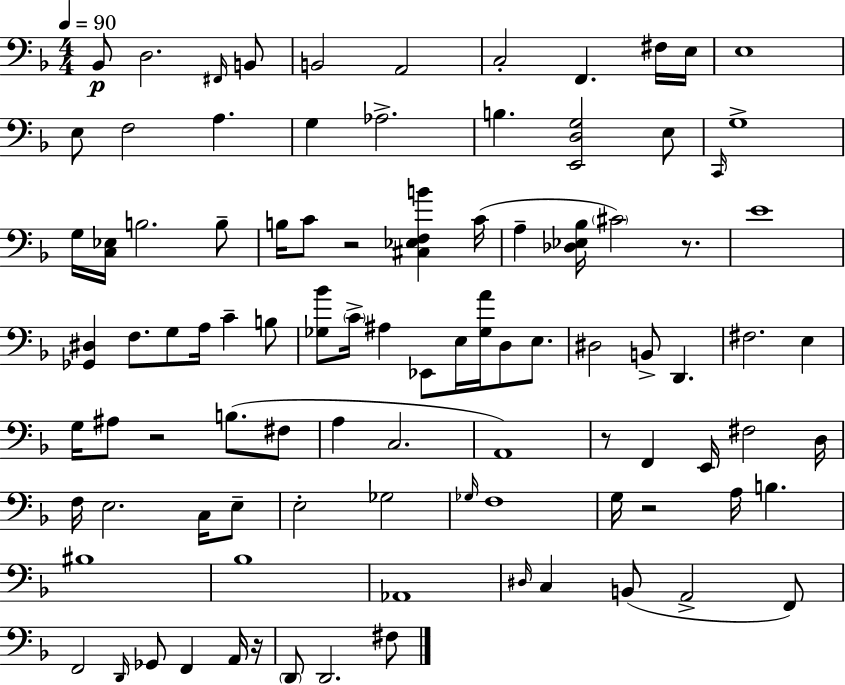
X:1
T:
M:4/4
L:1/8
Q:1/4=90
K:F clef=bass
!p!B,, D,6 {^F,,/2} =B,, | =B,,4 A,,4 | .C,4 F,,3 ^F,/2 E,/2 | E,8 |
E, F,4 A,3 | G,2 !accent!_A,6 | =B,3 [E,,D,G,]4 E, | {C,,/2} !accent!G,8 |
G,/2 [C,_E,]/2 =B,6 !tenuto!=B, | =B,/2 C z4 [^C,_E,F,=B]2 (=C/2 | !tenuto!A,2 [_D,_E,B,]/2 ^C4) z3/2 | E8 |
[_G,,^D,]2 F,3/2 =G, A,/2 !tenuto!C2 =B, | [_G,B] !accent!C/2 ^A,2 _E,, =E,/2 [_G,=A]/2 D, =E,3/2 | ^D,4 !accent!=B,, =D,,3 | ^F,6 E,2 |
G,/2 ^A, z4 (=B,3/2 ^F, | A,2 C,6 | A,,8) | z F,,2 E,,/2 ^F,4 D,/2 |
F,/2 E,6 C,/2 !tenuto!E, | .E,4 _G,4 | {_G,/2} F,8 | G,/2 z4 A,/2 =B,3 |
^B,8 | B,8 | _A,,8 | {^D,/2} C,2 (=B,, !accent!A,,4 F,,) |
F,,4 {D,,/2} _G,, F,,2 A,,/2 z/2 | D,, D,,6 ^F, |]